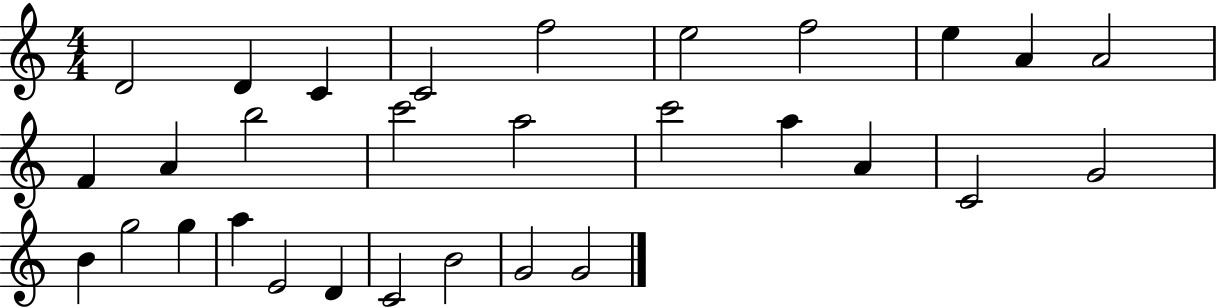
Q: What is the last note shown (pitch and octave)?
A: G4